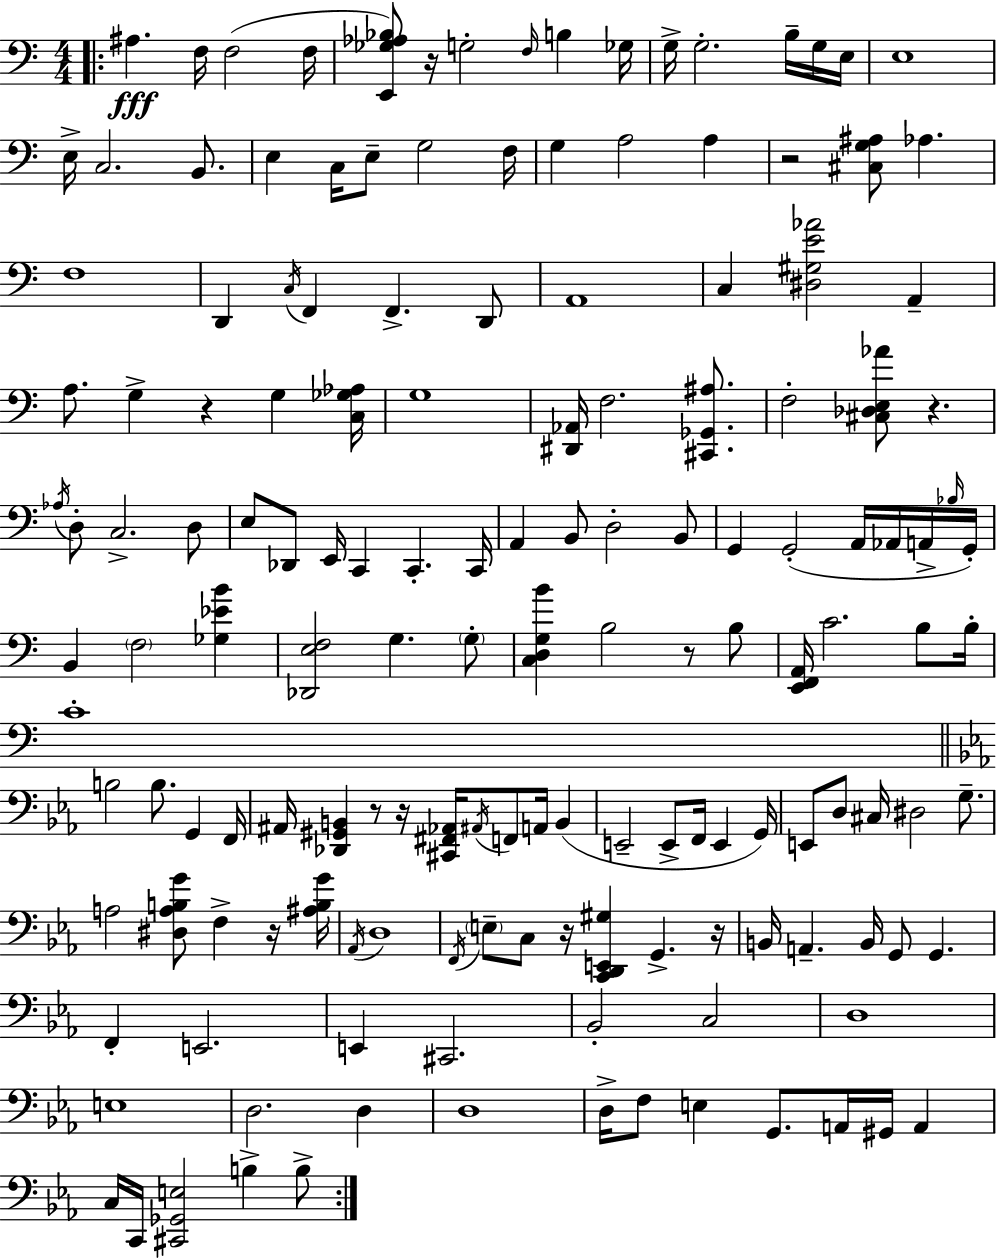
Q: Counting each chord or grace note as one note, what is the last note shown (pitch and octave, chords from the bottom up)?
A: B3